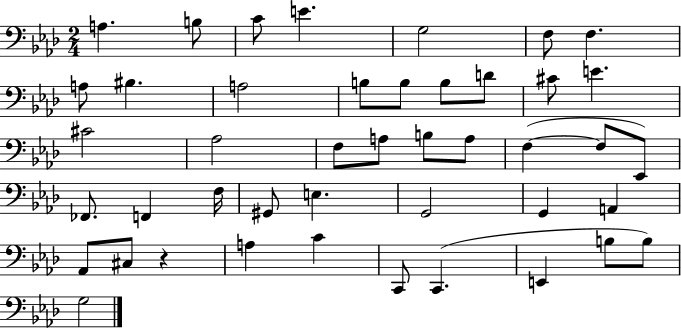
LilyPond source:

{
  \clef bass
  \numericTimeSignature
  \time 2/4
  \key aes \major
  a4. b8 | c'8 e'4. | g2 | f8 f4. | \break a8 bis4. | a2 | b8 b8 b8 d'8 | cis'8 e'4. | \break cis'2 | aes2 | f8 a8 b8 a8 | f4~( f8 ees,8) | \break fes,8. f,4 f16 | gis,8 e4. | g,2 | g,4 a,4 | \break aes,8 cis8 r4 | a4 c'4 | c,8 c,4.( | e,4 b8 b8) | \break g2 | \bar "|."
}